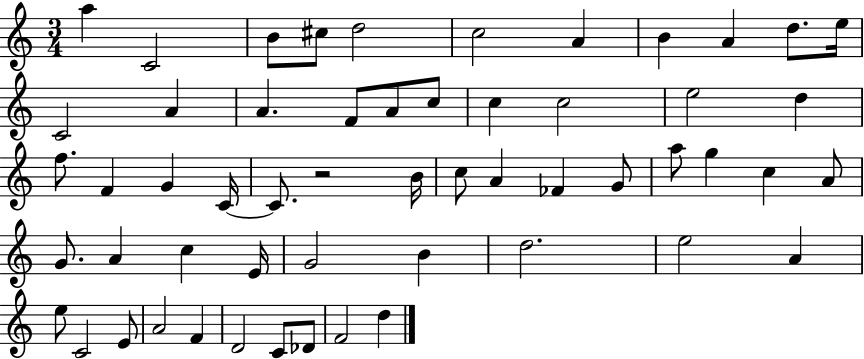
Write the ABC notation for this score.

X:1
T:
M:3/4
L:1/8
K:C
a2 C4 | B ^c d4 | c4 A2 | B2 A2 d3/2 e/2 |
C4 A2 | A3 F A c | c2 c4 | e4 d2 |
f3/2 F2 G2 C/2- | C3/2 z4 B/2 | c A2 _F2 G | a g2 c2 A |
G3/2 A2 c2 E/2 | G4 B2 | d6 | e4 A2 |
e C4 E | A4 F2 | D4 C _D | F4 d2 |]